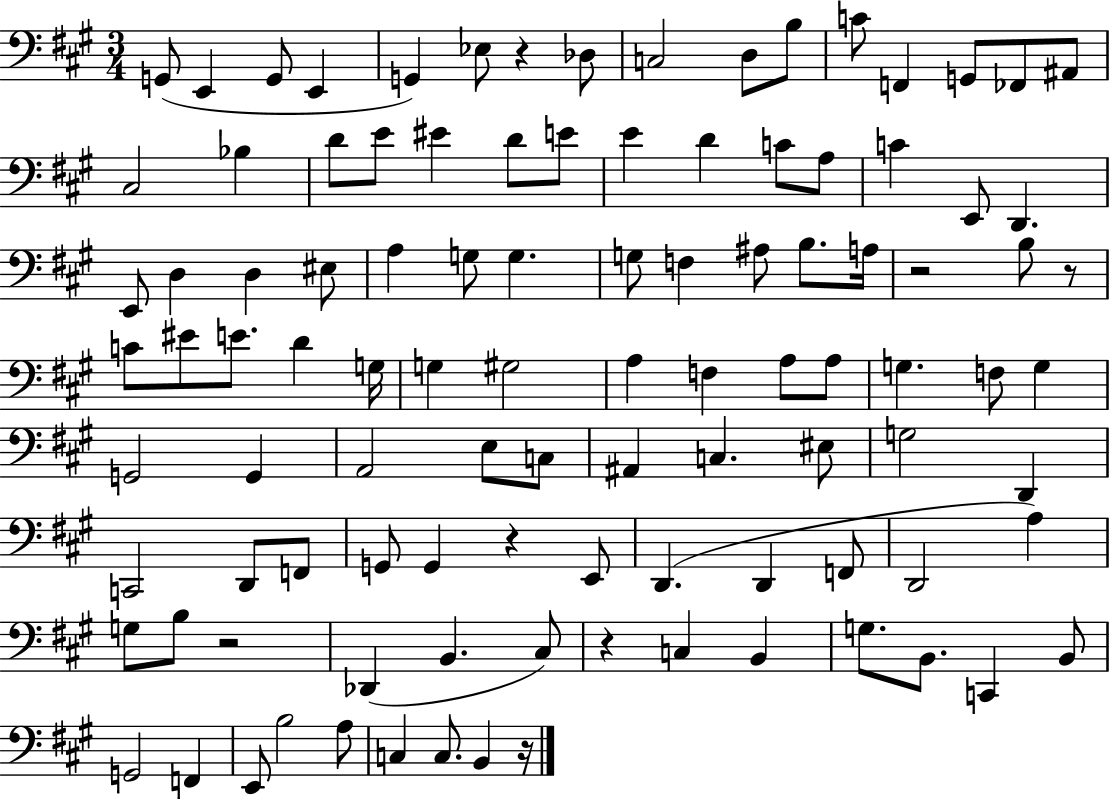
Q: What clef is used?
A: bass